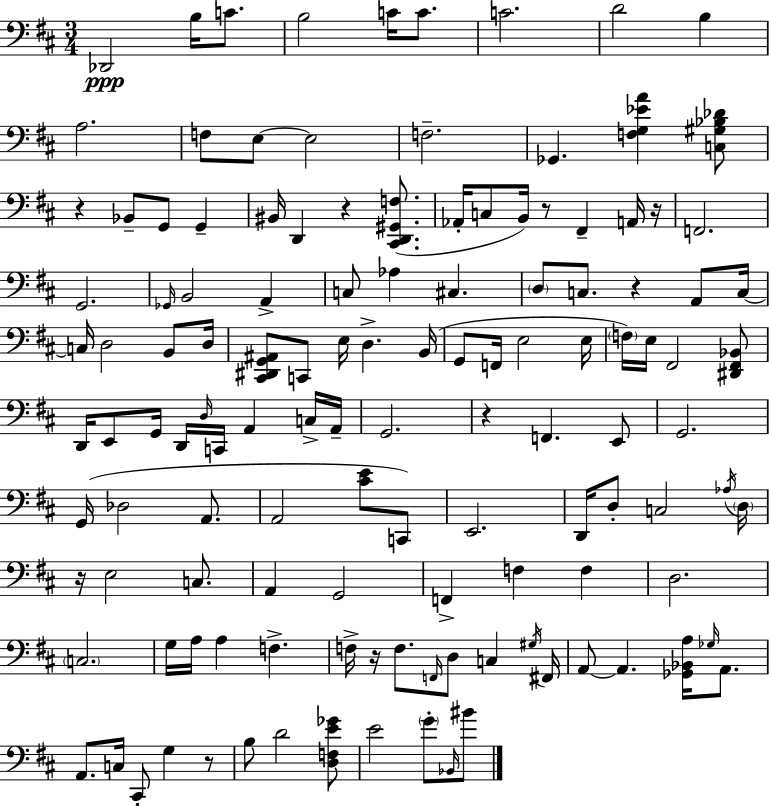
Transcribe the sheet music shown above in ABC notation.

X:1
T:
M:3/4
L:1/8
K:D clef=bass
!ppp!_D,,4 B,/2 =C3/2 | B,4 =C/2 =C3/2 | =C6 | D4 B,2 |
A,6 | =F, E,- E,4 | !tenuto!=F,6 | _G,,3 [=F,=G,_EA]2 [=C,^G,_B,_D] |
z2 !tenuto!_B,, G,, !tenuto!G,,2 | ^B,,/2 D,,2 z2 ([C,,D,,^G,,=F,]3/2 | ._A,,/2 =C, B,,/2) z !tenuto!F,,2 =A,,/2 z/2 | =F,,6 |
G,,6 | {_G,,/2} B,,4 !accent!A,,2 | =C, _A,2 ^C,3 | D, =C,3/2 z2 A,, =C,/2- |
=C,/2 D,4 B,, D,/2 | [C,,^D,,G,,^A,,] =C,, E,/2 !accent!=D,3 (B,,/2 | G,, =F,,/2 E,4 E,/2 | =F,/2) E,/2 ^F,,4 [^D,,^F,,_B,,] |
D,,/2 E,, G,,/2 D,,/2 {D,/2} =C,,/2 A,,2 !accent!=C,/2 !tenuto!A,,/2 | G,,6 | z2 =F,,3 E,, | G,,6 |
(G,,/2 _D,4 A,,3/2 | A,,4 [CE] =C,,) | E,,6 | D,,/2 .D, =C,4 {/_A,/2} D,/2 |
z/2 E,4 =C,3/2 | A,,2 G,,4 | !accent!=F,,2 =F,2 =F,2 | D,6 |
=C,6 | G,/2 A,/2 A,2 !accent!=F,3 | !accent!=F,/2 z/2 =F,3/2 {=F,,/2} D, =C,2 {/^G,/2} ^F,,/2 | A,,- A,,3 [_G,,_B,,A,]/2 {_G,/2} A,,3/2 |
A,,3/2 =C,/2 .^C,, G,2 z | B, D4 [D,=F,E_G] | E4 .G {_B,,/2} ^B |]